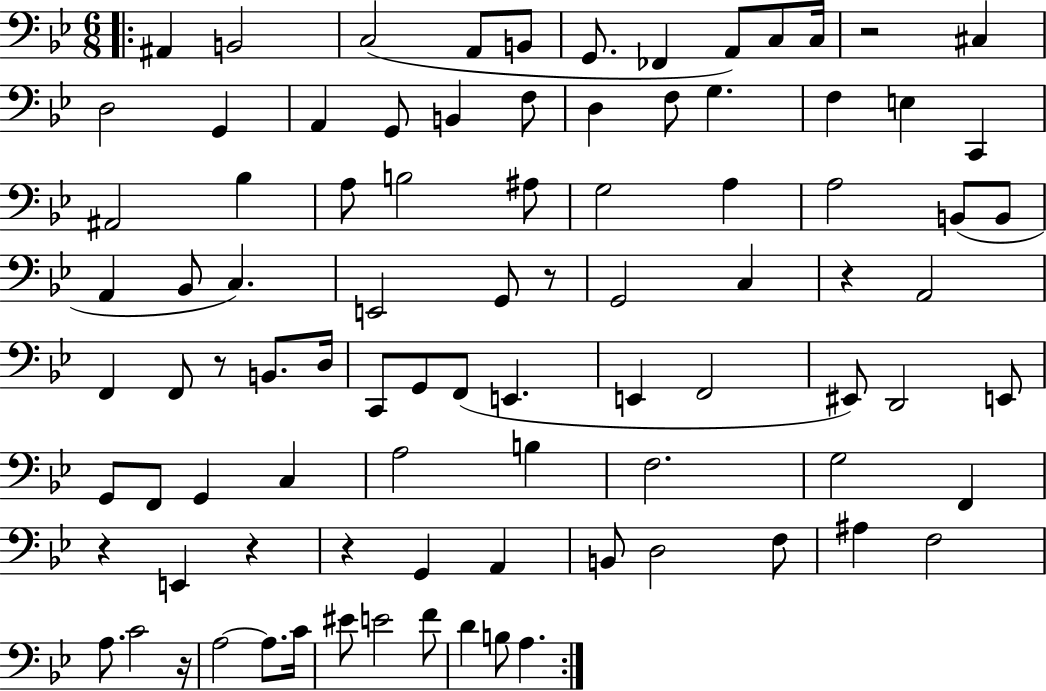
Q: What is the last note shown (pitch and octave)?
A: A3